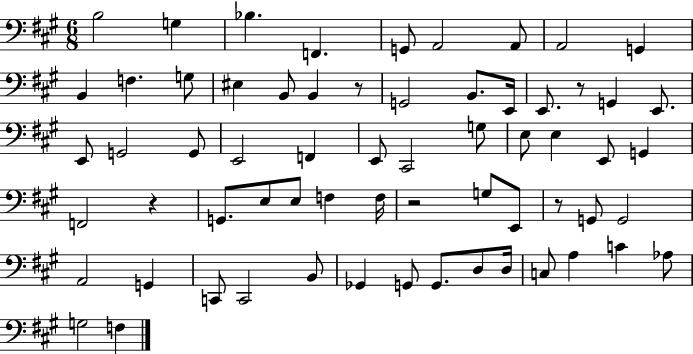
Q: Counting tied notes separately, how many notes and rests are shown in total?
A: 64